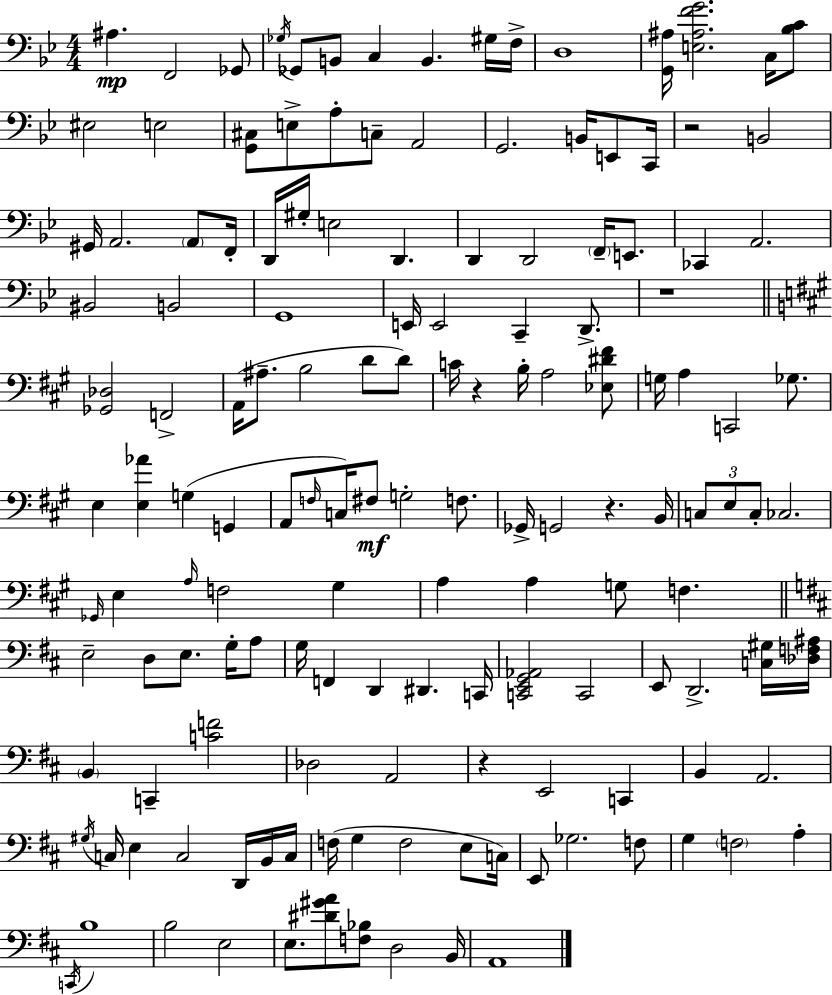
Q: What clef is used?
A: bass